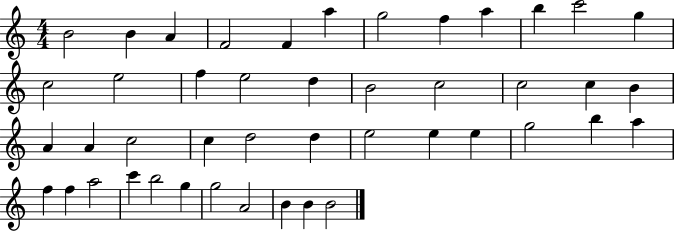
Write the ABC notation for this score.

X:1
T:
M:4/4
L:1/8
K:C
B4 B2 A2 | F4 F2 a2 | g4 f2 a2 | b2 c'4 g2 |
c4 e4 | f2 e4 d2 | B4 c4 | c4 c2 B2 |
A2 A2 c4 | c2 d4 d2 | e4 e2 e2 | g4 b2 a2 |
f2 f2 a4 | c'2 b4 g2 | g4 A4 | B2 B2 B4 |]